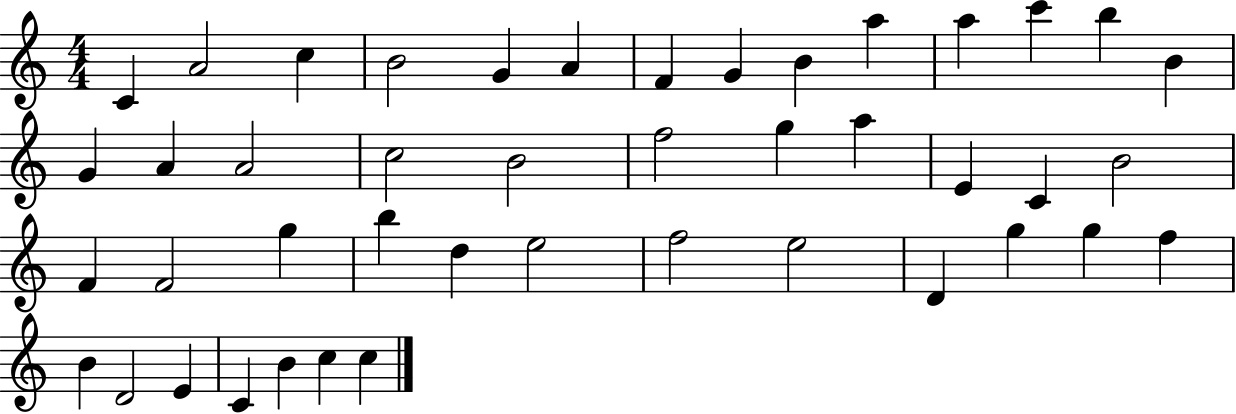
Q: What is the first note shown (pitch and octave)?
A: C4